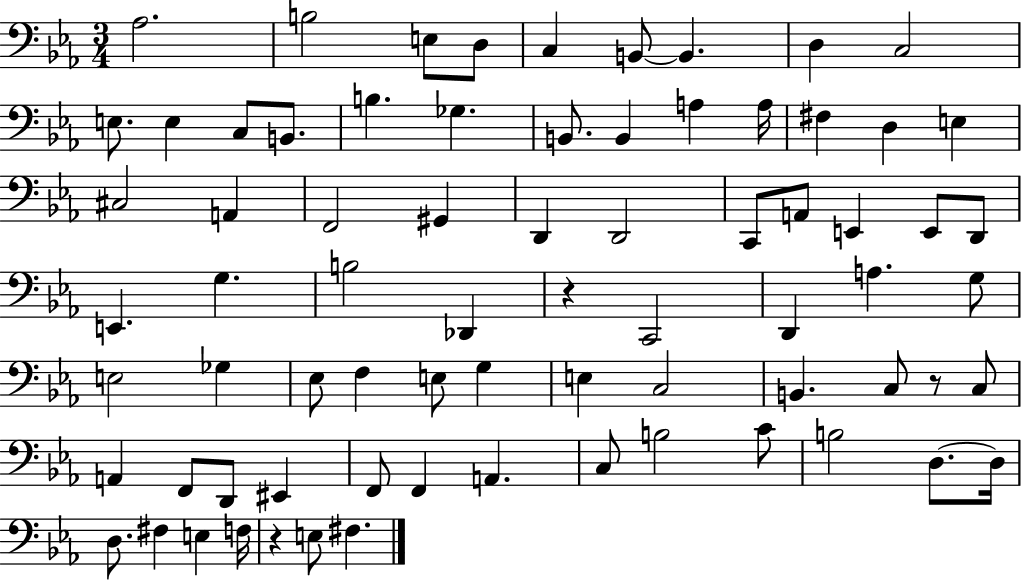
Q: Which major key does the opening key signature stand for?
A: Eb major